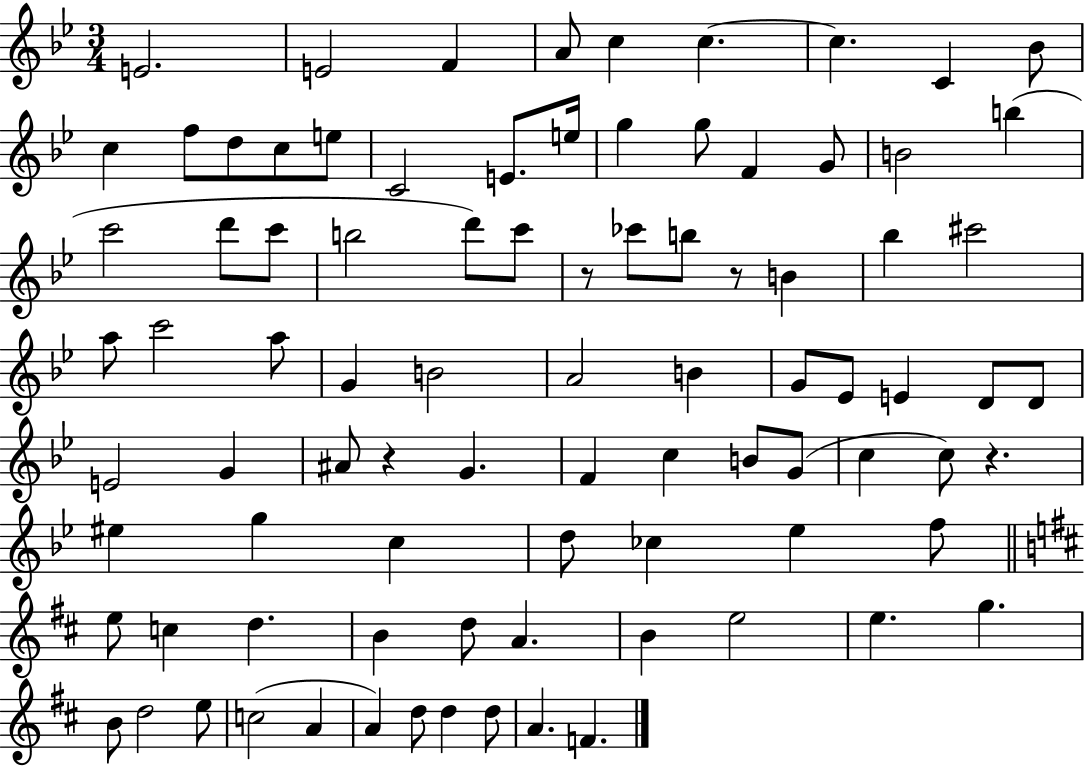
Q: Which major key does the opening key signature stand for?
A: Bb major